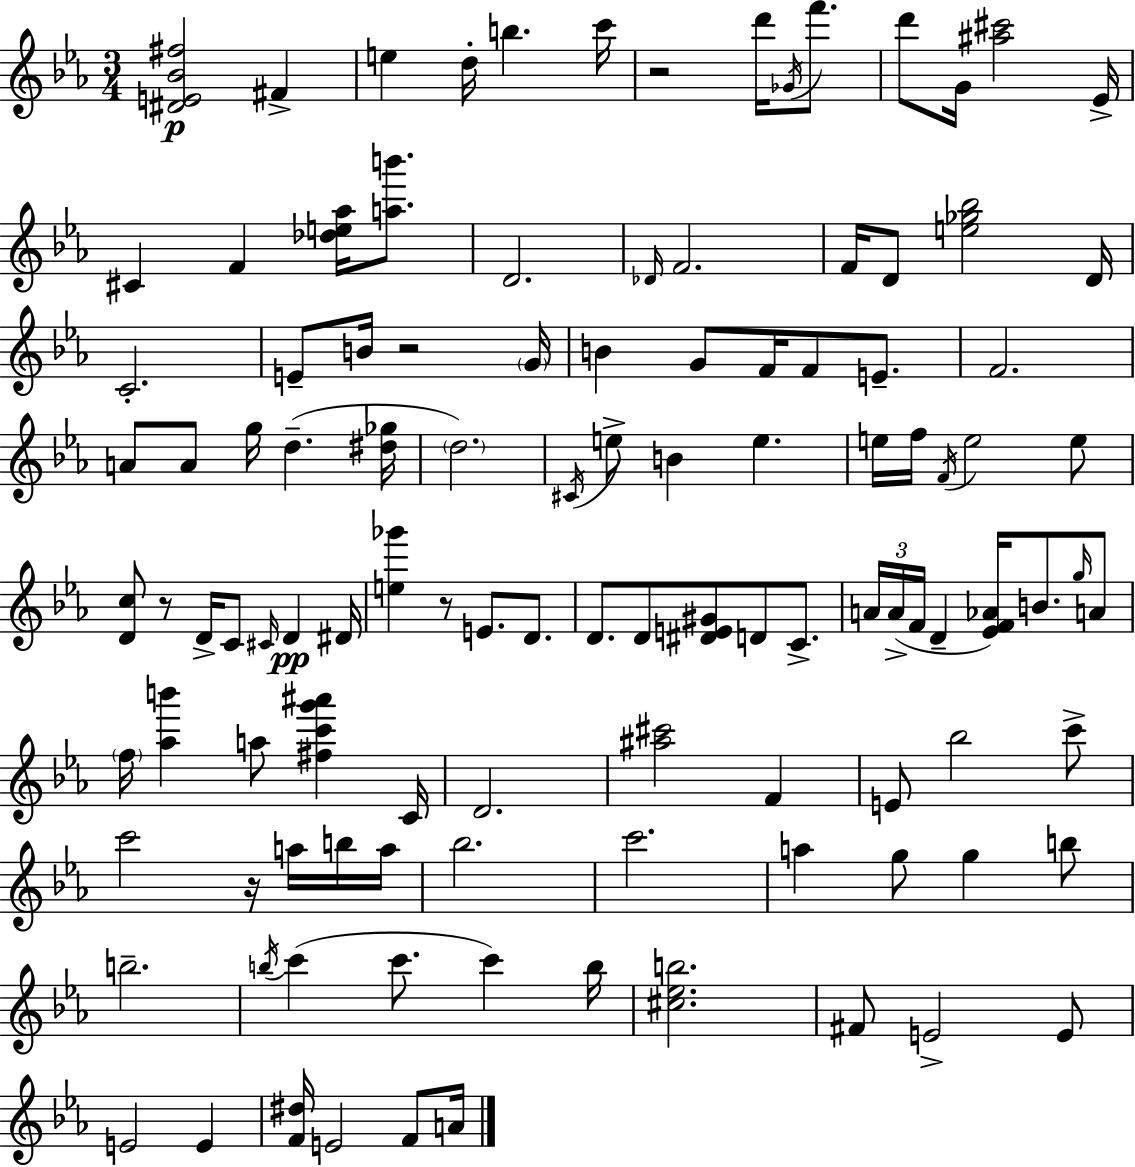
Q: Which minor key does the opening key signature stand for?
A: C minor